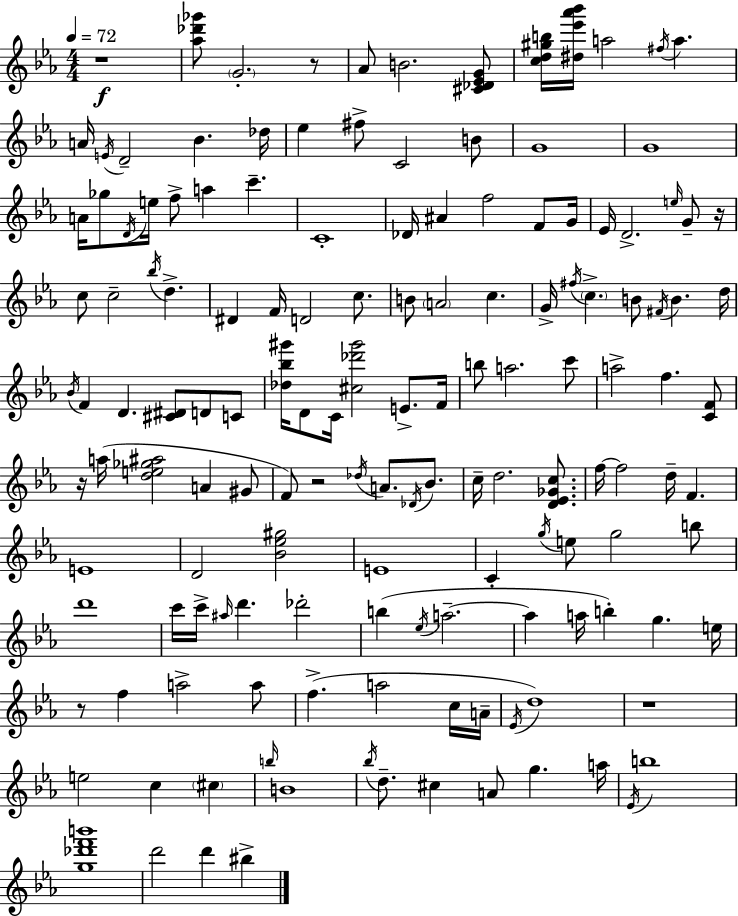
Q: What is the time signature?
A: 4/4